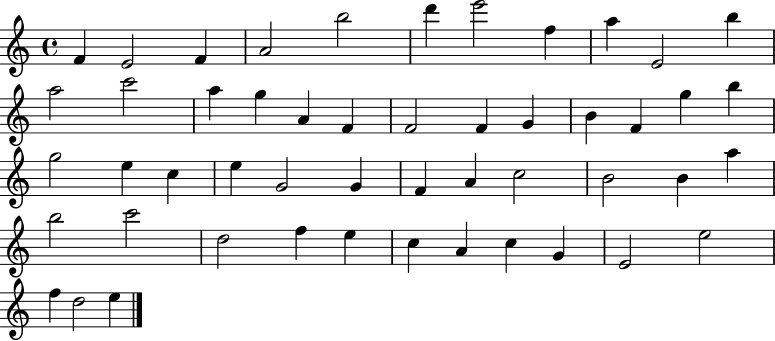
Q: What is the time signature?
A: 4/4